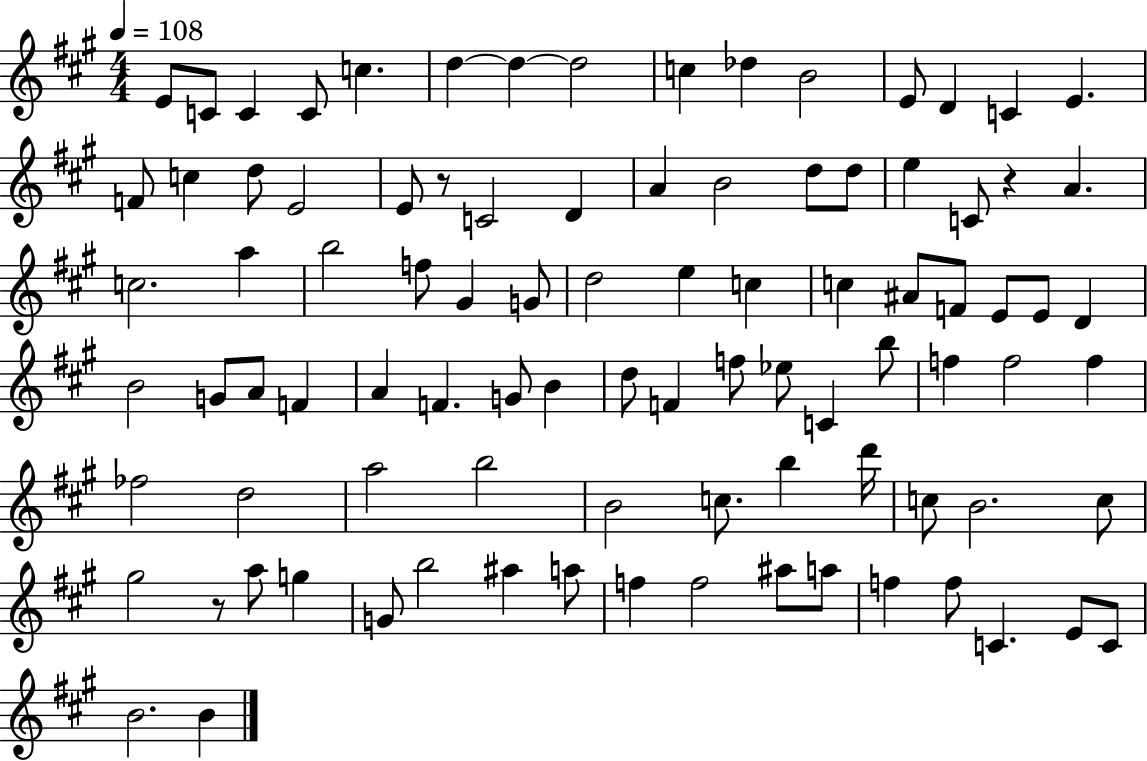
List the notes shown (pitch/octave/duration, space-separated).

E4/e C4/e C4/q C4/e C5/q. D5/q D5/q D5/h C5/q Db5/q B4/h E4/e D4/q C4/q E4/q. F4/e C5/q D5/e E4/h E4/e R/e C4/h D4/q A4/q B4/h D5/e D5/e E5/q C4/e R/q A4/q. C5/h. A5/q B5/h F5/e G#4/q G4/e D5/h E5/q C5/q C5/q A#4/e F4/e E4/e E4/e D4/q B4/h G4/e A4/e F4/q A4/q F4/q. G4/e B4/q D5/e F4/q F5/e Eb5/e C4/q B5/e F5/q F5/h F5/q Fb5/h D5/h A5/h B5/h B4/h C5/e. B5/q D6/s C5/e B4/h. C5/e G#5/h R/e A5/e G5/q G4/e B5/h A#5/q A5/e F5/q F5/h A#5/e A5/e F5/q F5/e C4/q. E4/e C4/e B4/h. B4/q